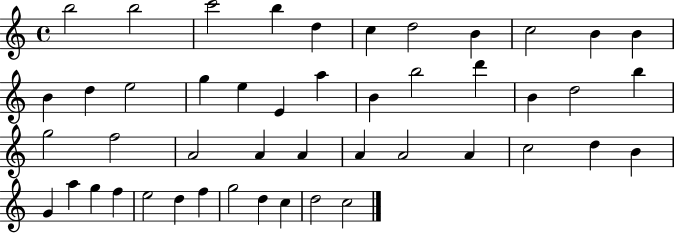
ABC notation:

X:1
T:
M:C
L:1/8
K:C
b4 b4 | c'4 b2 d2 | c2 d4 B2 | c4 B2 B2 |
B2 d2 e4 | g2 e2 E2 a2 | B2 b4 d'2 | B2 d4 b2 |
g4 f4 | A4 A2 A2 | A2 A4 A2 | c4 d2 B2 |
G2 a2 g2 f2 | e4 d2 f2 | g4 d2 c2 | d4 c4 |]